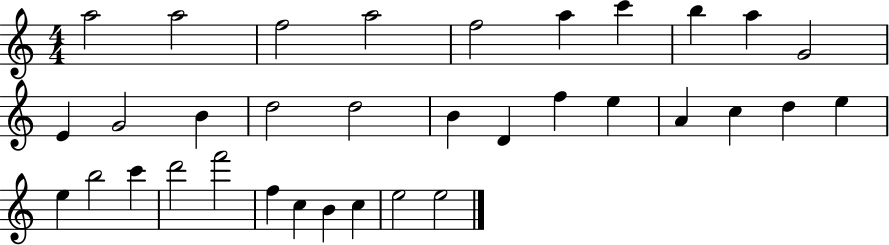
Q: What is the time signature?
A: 4/4